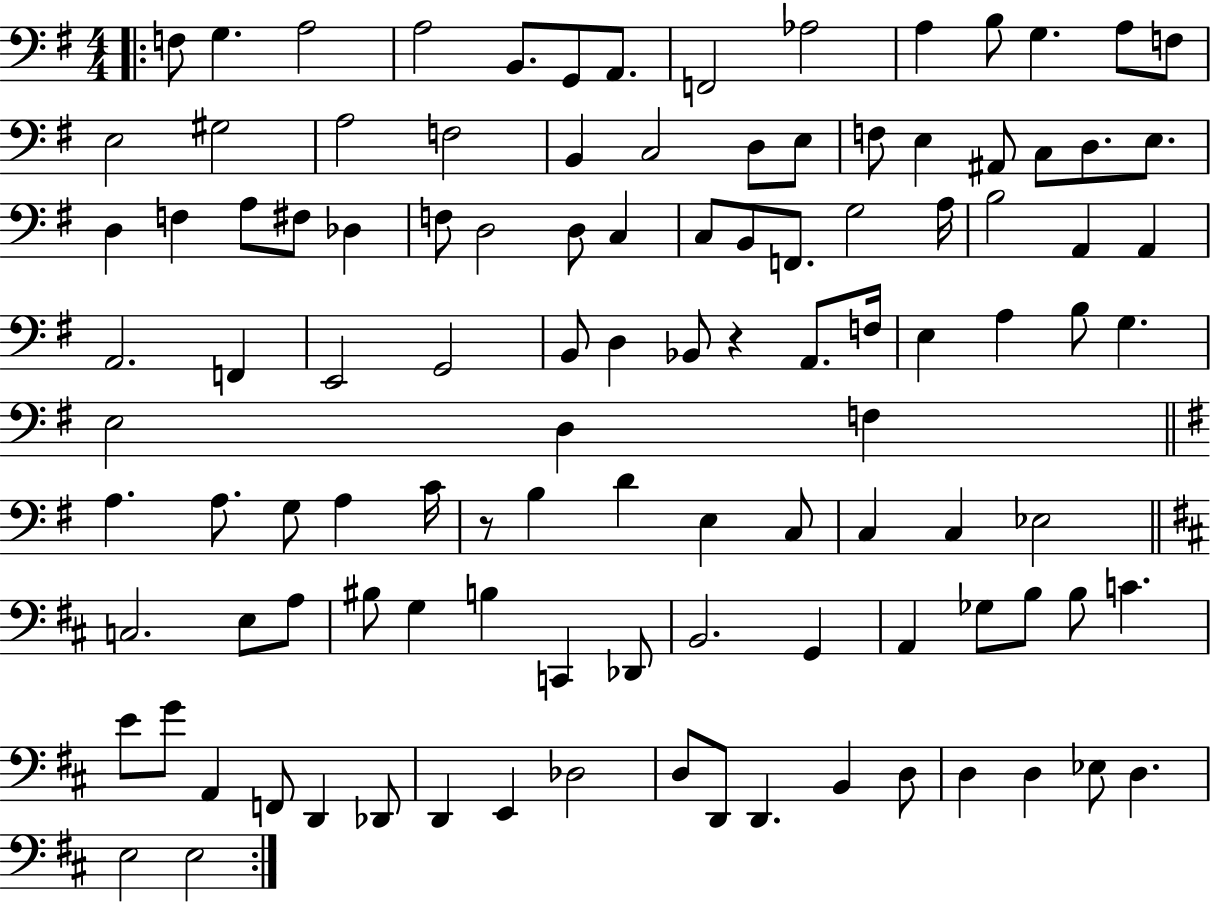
F3/e G3/q. A3/h A3/h B2/e. G2/e A2/e. F2/h Ab3/h A3/q B3/e G3/q. A3/e F3/e E3/h G#3/h A3/h F3/h B2/q C3/h D3/e E3/e F3/e E3/q A#2/e C3/e D3/e. E3/e. D3/q F3/q A3/e F#3/e Db3/q F3/e D3/h D3/e C3/q C3/e B2/e F2/e. G3/h A3/s B3/h A2/q A2/q A2/h. F2/q E2/h G2/h B2/e D3/q Bb2/e R/q A2/e. F3/s E3/q A3/q B3/e G3/q. E3/h D3/q F3/q A3/q. A3/e. G3/e A3/q C4/s R/e B3/q D4/q E3/q C3/e C3/q C3/q Eb3/h C3/h. E3/e A3/e B#3/e G3/q B3/q C2/q Db2/e B2/h. G2/q A2/q Gb3/e B3/e B3/e C4/q. E4/e G4/e A2/q F2/e D2/q Db2/e D2/q E2/q Db3/h D3/e D2/e D2/q. B2/q D3/e D3/q D3/q Eb3/e D3/q. E3/h E3/h